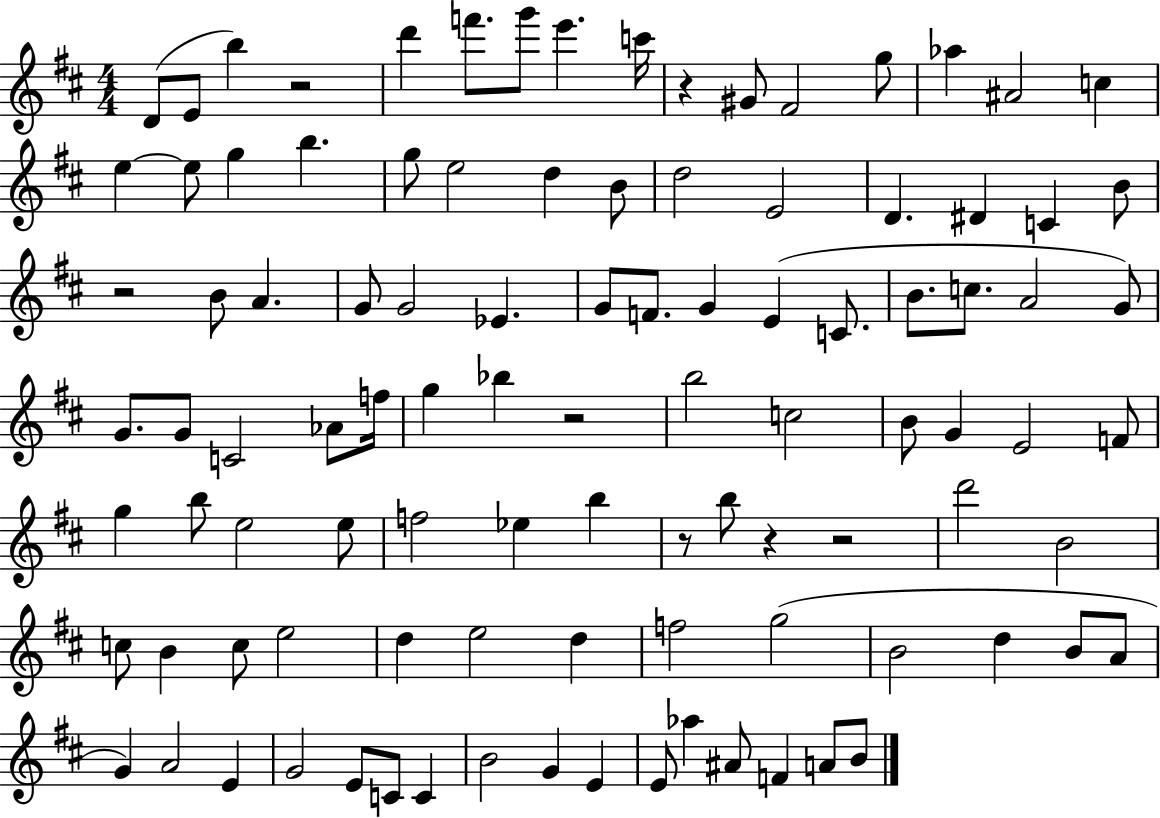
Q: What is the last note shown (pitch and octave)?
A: B4